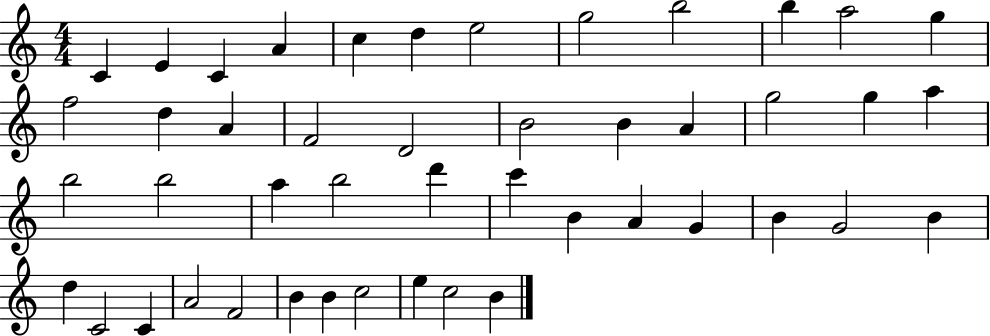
{
  \clef treble
  \numericTimeSignature
  \time 4/4
  \key c \major
  c'4 e'4 c'4 a'4 | c''4 d''4 e''2 | g''2 b''2 | b''4 a''2 g''4 | \break f''2 d''4 a'4 | f'2 d'2 | b'2 b'4 a'4 | g''2 g''4 a''4 | \break b''2 b''2 | a''4 b''2 d'''4 | c'''4 b'4 a'4 g'4 | b'4 g'2 b'4 | \break d''4 c'2 c'4 | a'2 f'2 | b'4 b'4 c''2 | e''4 c''2 b'4 | \break \bar "|."
}